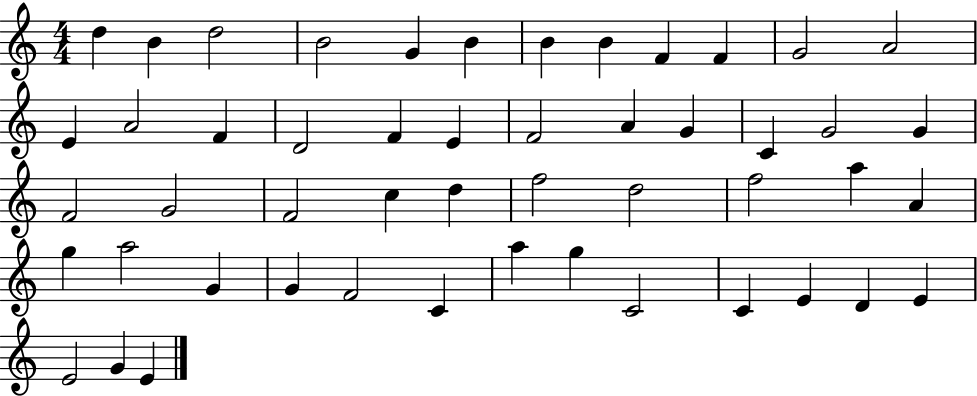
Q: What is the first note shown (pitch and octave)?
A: D5